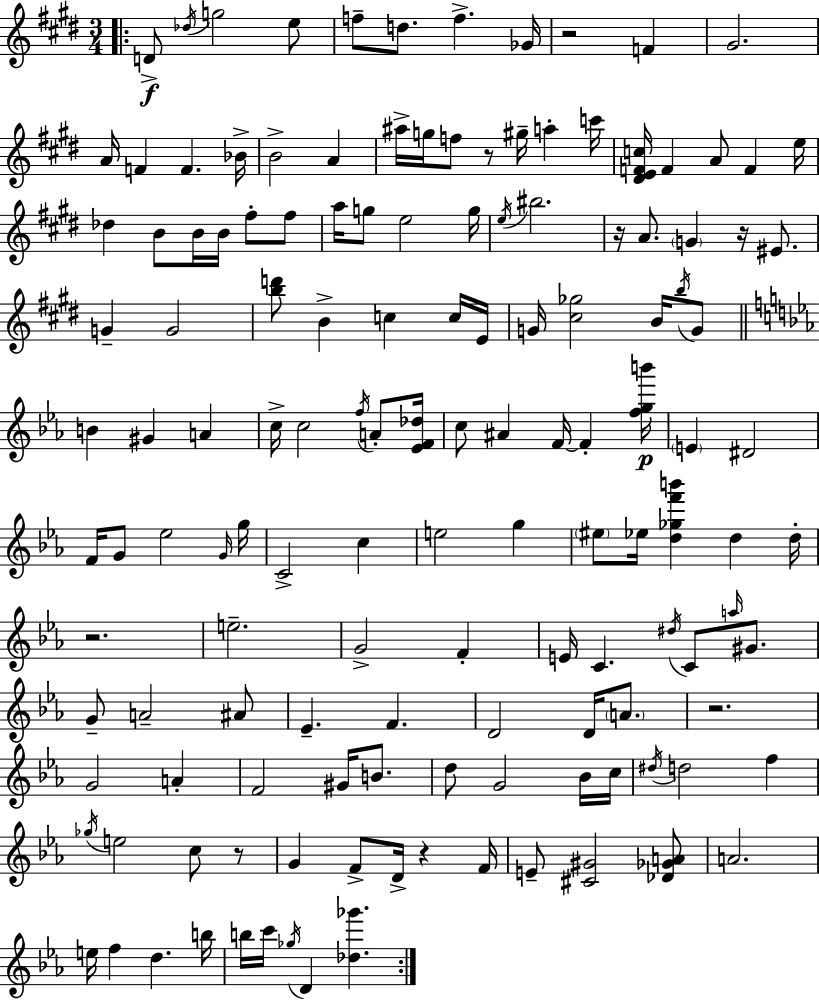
{
  \clef treble
  \numericTimeSignature
  \time 3/4
  \key e \major
  \repeat volta 2 { \bar ".|:" d'8->\f \acciaccatura { des''16 } g''2 e''8 | f''8-- d''8. f''4.-> ges'16 | r2 f'4 | gis'2. | \break a'16 f'4 f'4. bes'16-> | b'2-> a'4 | ais''16-> g''16 f''8 r8 gis''16-- a''4-. c'''16 | <dis' e' f' c''>16 f'4 a'8 f'4 e''16 | \break des''4 b'8 b'16 b'16 fis''8-. fis''8 | a''16 g''8 e''2 g''16 | \acciaccatura { e''16 } bis''2. | r16 a'8. \parenthesize g'4 r16 eis'8. | \break g'4-- g'2 | <b'' d'''>8 b'4-> c''4 c''16 e'16 | g'16 <cis'' ges''>2 b'16 \acciaccatura { b''16 } g'8 | \bar "||" \break \key ees \major b'4 gis'4 a'4 | c''16-> c''2 \acciaccatura { f''16 } a'8-. <ees' f' des''>16 | c''8 ais'4 f'16~ f'4-. <f'' g'' b'''>16\p | \parenthesize e'4 dis'2 | \break f'16 g'8 ees''2 \grace { g'16 } g''16 | c'2-> c''4 | e''2 g''4 | \parenthesize eis''8 ees''16 <d'' ges'' f''' b'''>4 d''4 d''16-. | \break r2. | e''2.-- | g'2-> f'4-. | e'16 c'4. \acciaccatura { dis''16 } c'8 \grace { a''16 } gis'8. | \break g'8-- a'2-- ais'8 | ees'4.-- f'4. | d'2 d'16 \parenthesize a'8. | r2. | \break g'2 a'4-. | f'2 gis'16 b'8. | d''8 g'2 bes'16 c''16 | \acciaccatura { dis''16 } d''2 f''4 | \break \acciaccatura { ges''16 } e''2 c''8 r8 | g'4 f'8-> d'16-> r4 f'16 | e'8-- <cis' gis'>2 <des' ges' a'>8 | a'2. | \break e''16 f''4 d''4. b''16 | b''16 c'''16 \acciaccatura { ges''16 } d'4 <des'' ges'''>4. | }
}